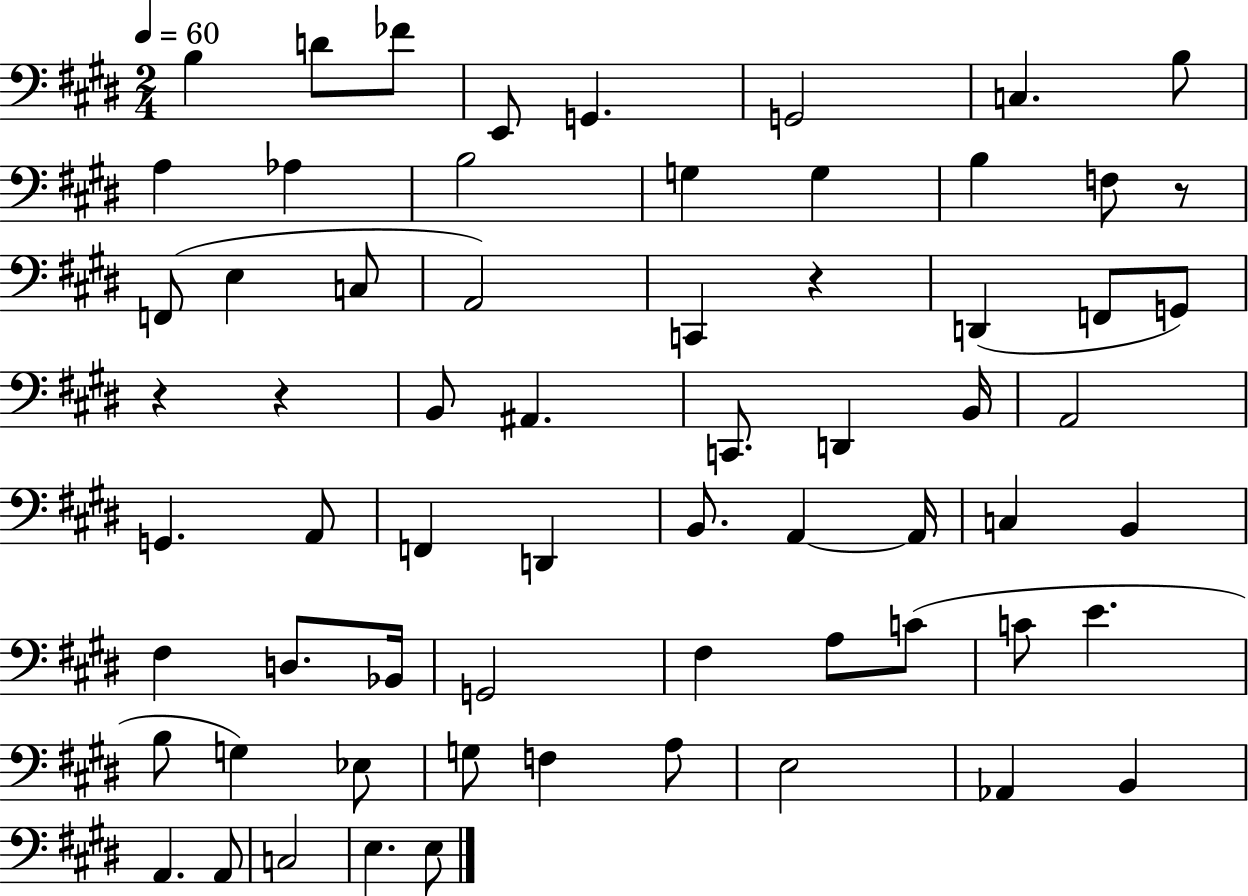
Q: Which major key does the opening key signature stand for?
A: E major